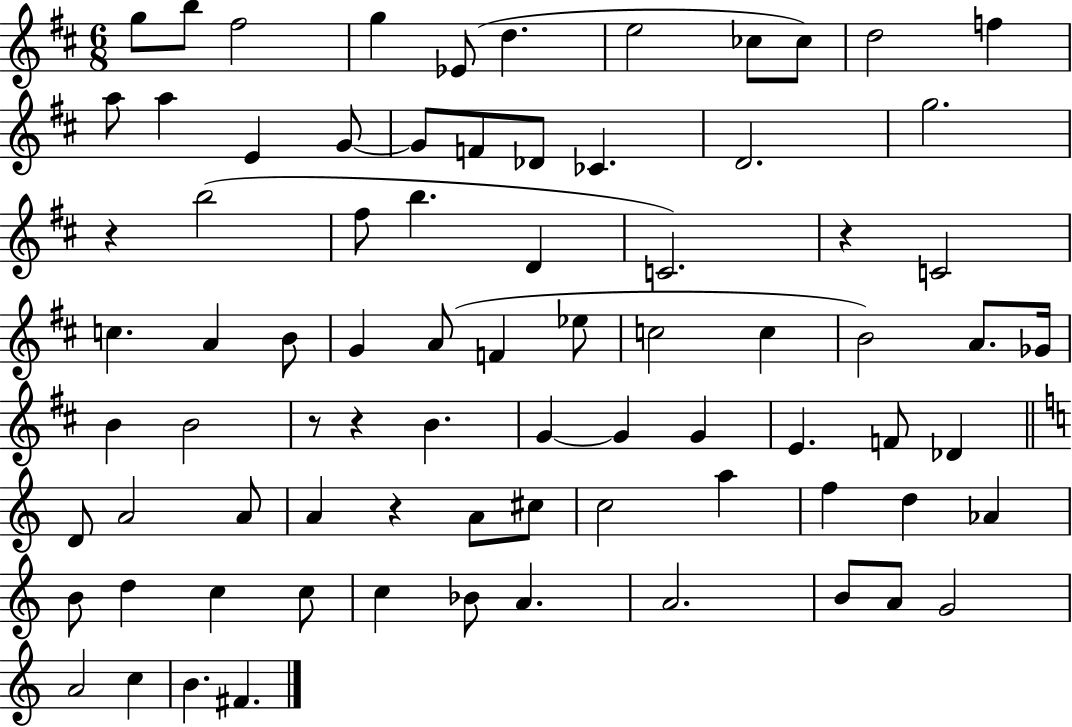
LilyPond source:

{
  \clef treble
  \numericTimeSignature
  \time 6/8
  \key d \major
  g''8 b''8 fis''2 | g''4 ees'8( d''4. | e''2 ces''8 ces''8) | d''2 f''4 | \break a''8 a''4 e'4 g'8~ | g'8 f'8 des'8 ces'4. | d'2. | g''2. | \break r4 b''2( | fis''8 b''4. d'4 | c'2.) | r4 c'2 | \break c''4. a'4 b'8 | g'4 a'8( f'4 ees''8 | c''2 c''4 | b'2) a'8. ges'16 | \break b'4 b'2 | r8 r4 b'4. | g'4~ g'4 g'4 | e'4. f'8 des'4 | \break \bar "||" \break \key a \minor d'8 a'2 a'8 | a'4 r4 a'8 cis''8 | c''2 a''4 | f''4 d''4 aes'4 | \break b'8 d''4 c''4 c''8 | c''4 bes'8 a'4. | a'2. | b'8 a'8 g'2 | \break a'2 c''4 | b'4. fis'4. | \bar "|."
}